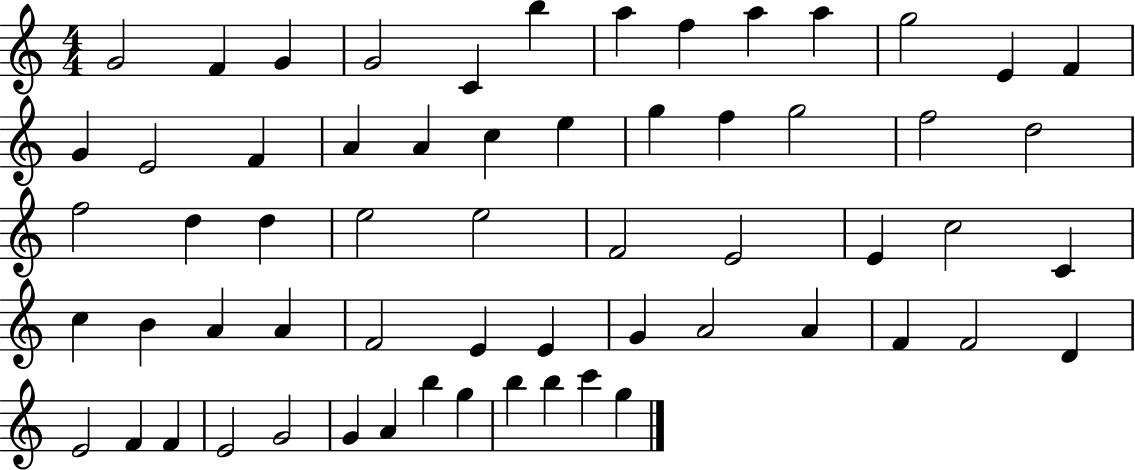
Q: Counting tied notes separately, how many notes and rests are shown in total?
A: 61